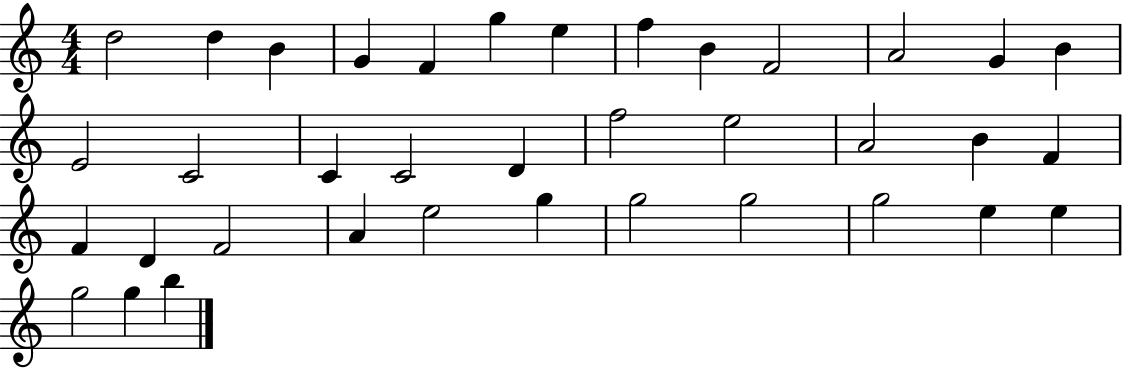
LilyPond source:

{
  \clef treble
  \numericTimeSignature
  \time 4/4
  \key c \major
  d''2 d''4 b'4 | g'4 f'4 g''4 e''4 | f''4 b'4 f'2 | a'2 g'4 b'4 | \break e'2 c'2 | c'4 c'2 d'4 | f''2 e''2 | a'2 b'4 f'4 | \break f'4 d'4 f'2 | a'4 e''2 g''4 | g''2 g''2 | g''2 e''4 e''4 | \break g''2 g''4 b''4 | \bar "|."
}